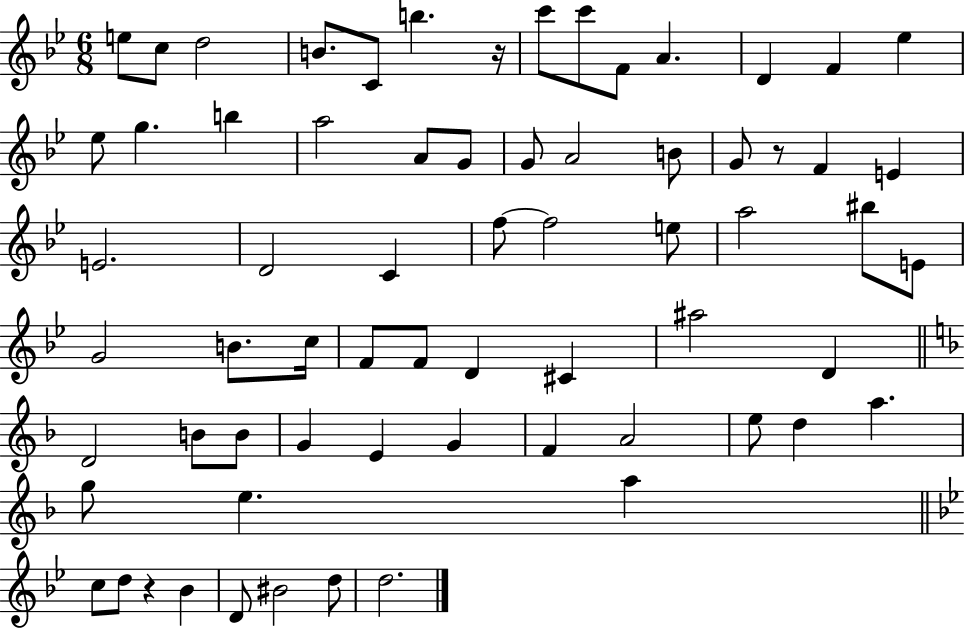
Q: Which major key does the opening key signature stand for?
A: Bb major